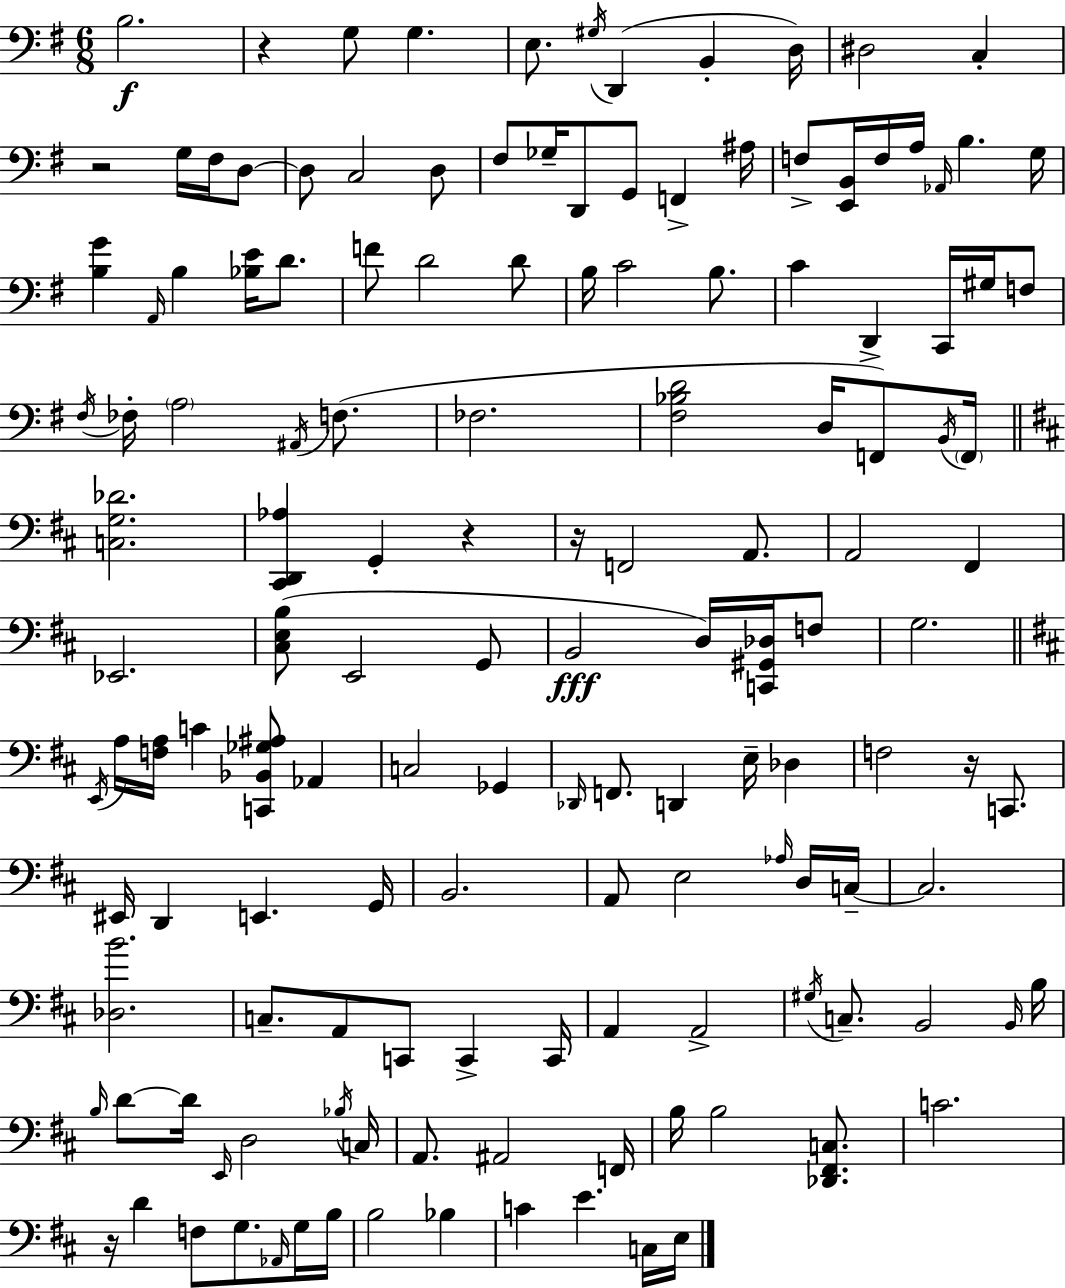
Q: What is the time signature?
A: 6/8